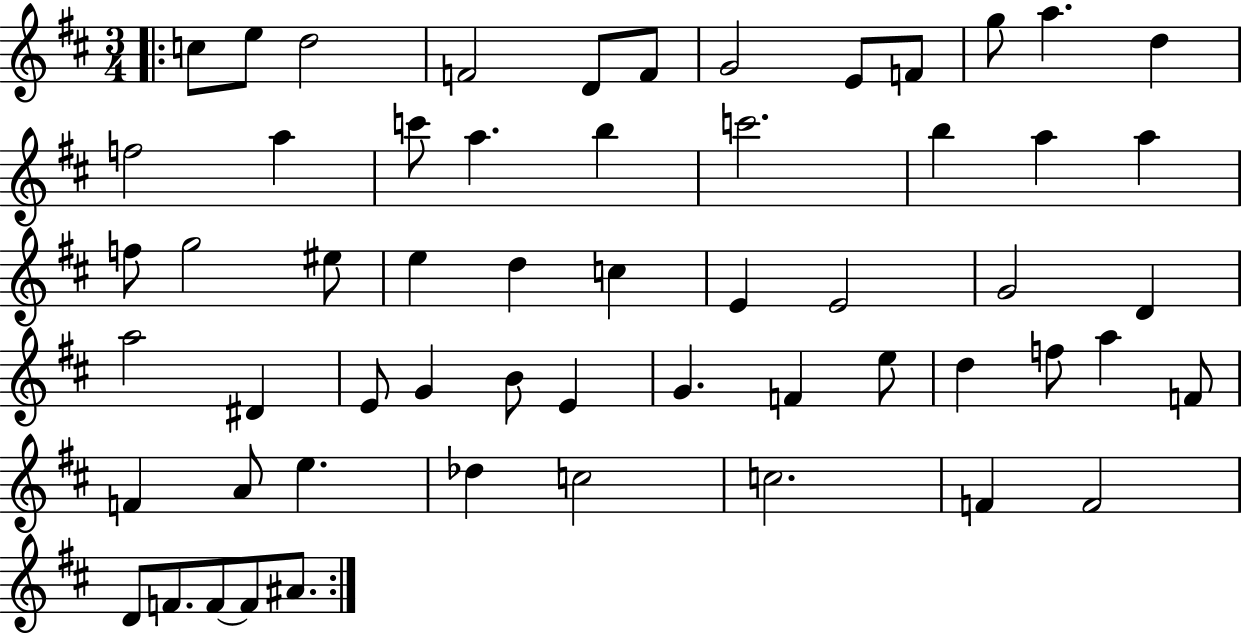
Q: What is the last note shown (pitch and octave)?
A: A#4